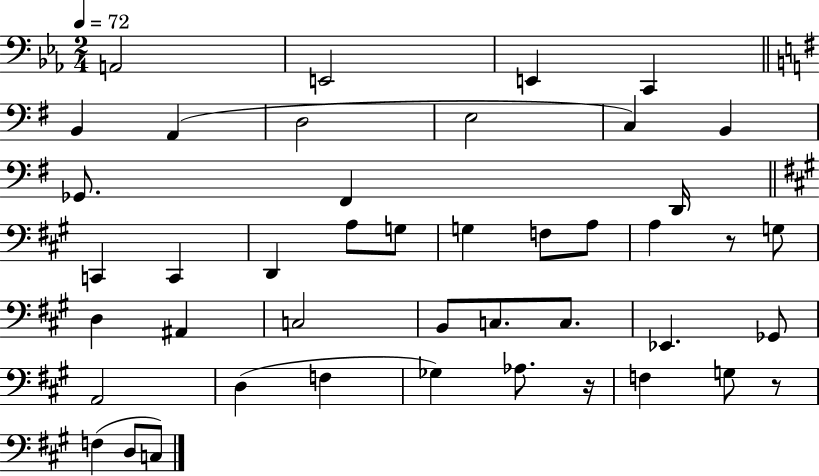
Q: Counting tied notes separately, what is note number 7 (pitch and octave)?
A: D3